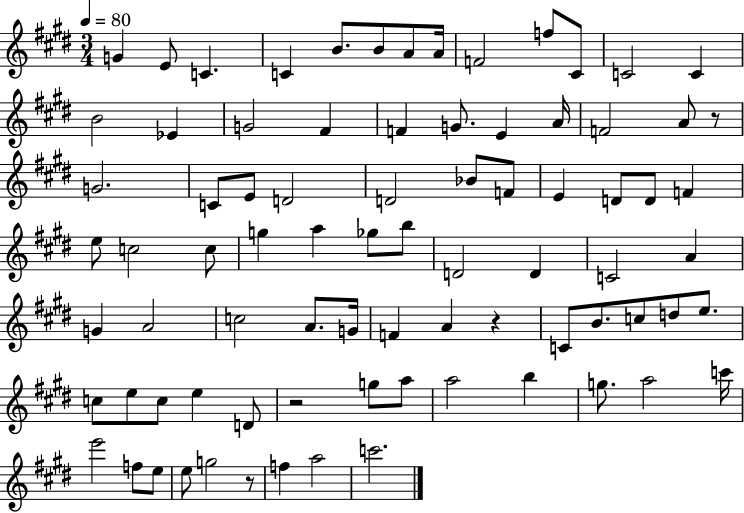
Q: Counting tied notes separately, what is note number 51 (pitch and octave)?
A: F4